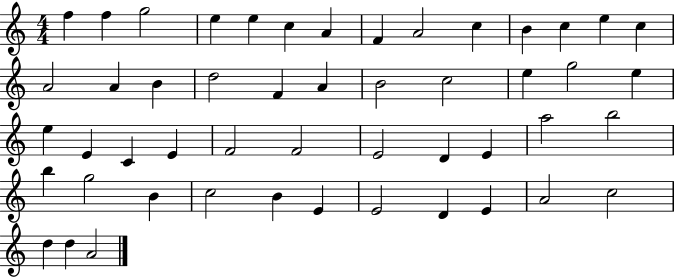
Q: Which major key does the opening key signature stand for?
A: C major